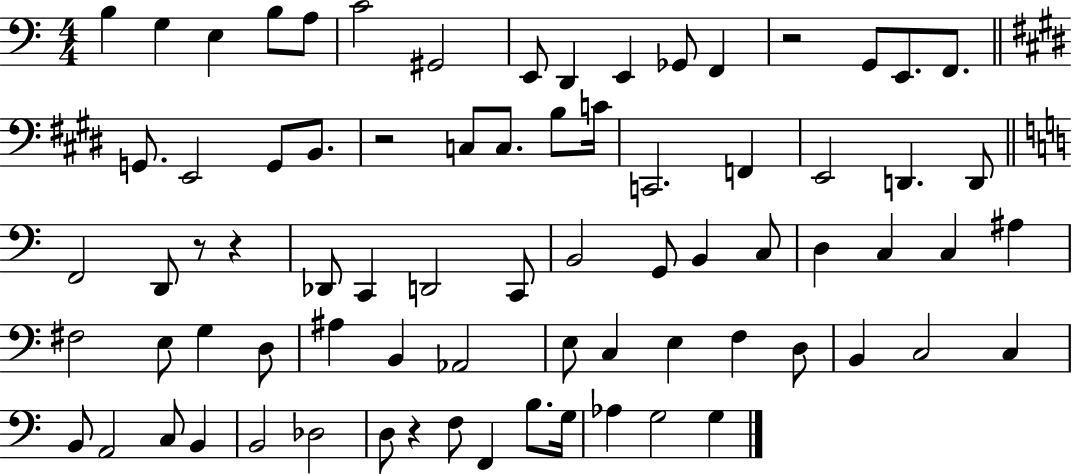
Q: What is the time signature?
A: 4/4